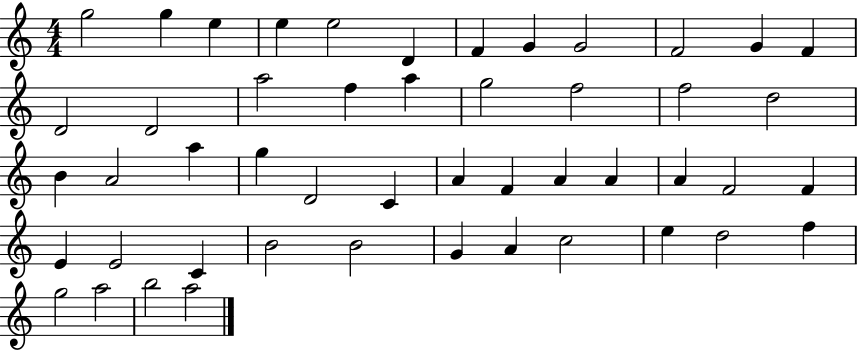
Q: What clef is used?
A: treble